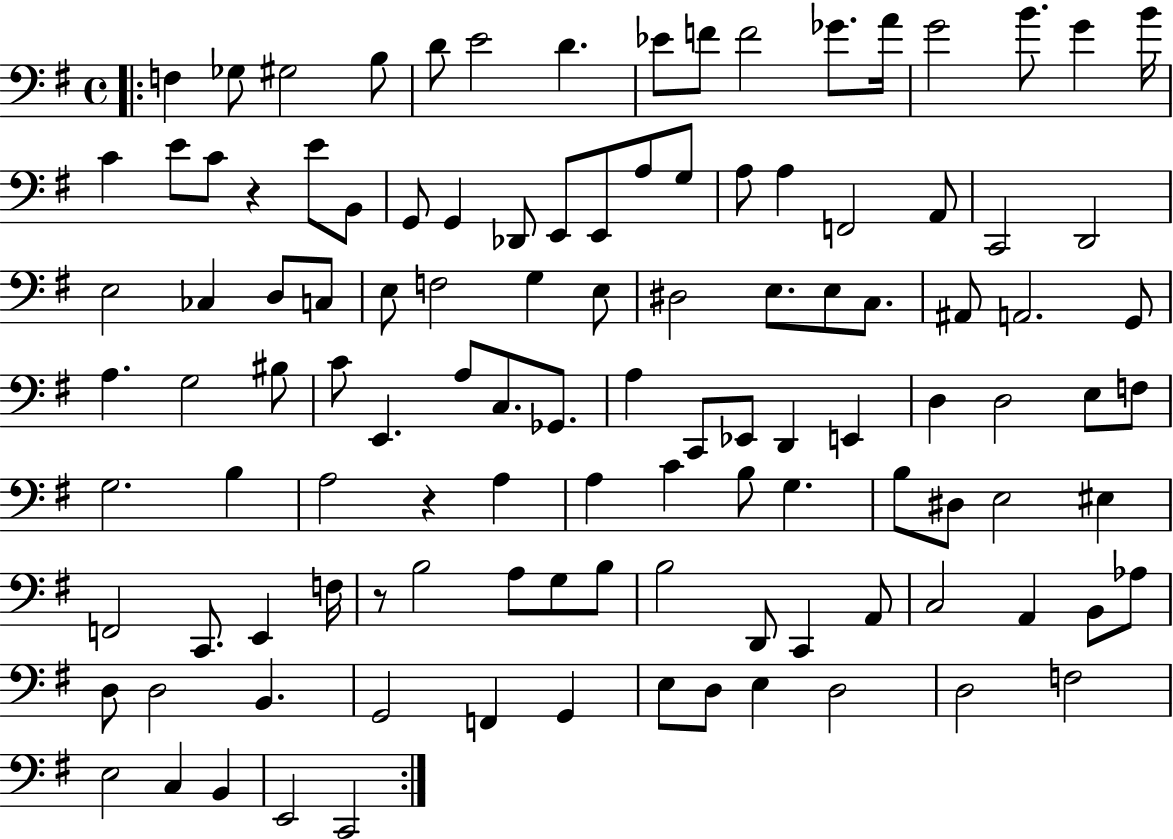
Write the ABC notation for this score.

X:1
T:
M:C
L:1/8
K:G clef=bass
|: =F,2 _G, ^G,4 B, | D E4 D3 | _E =F =F4 _G3/2 A/2 | G4 B3/2 G2 B/2 |
C2 E C z2 E B,, | G,, G,,2 _D,, E,, E,, A, G, | A, A,2 =F,,4 A,, | C,,4 D,,4 |
E,4 _C,2 D, =C, | E, =F,4 G,2 E, | ^D,4 E,3/2 E, C,3/2 | ^A,, =A,,6 G,, |
A,3 G,4 ^B, | C E,,3 A, C,3/2 _G,,3/2 | A,2 C,, _E,, D,,2 =E,,2 | D,2 D,4 E, =F, |
G,6 B,2 | A,4 z2 A,2 | A,2 C2 B, G,3 | B, ^D, E,4 ^E,2 |
=F,,4 C,,3/2 E,,2 =F,/2 | z B,4 A, G, B, | B,4 D,, C,,2 A,, | C,4 A,,2 B,, _A, |
D, D,4 B,,3 | G,,4 =F,,2 G,,2 | E, D, E,2 D,4 | D,4 =F,4 |
E,4 C,2 B,,2 | E,,4 C,,4 :|